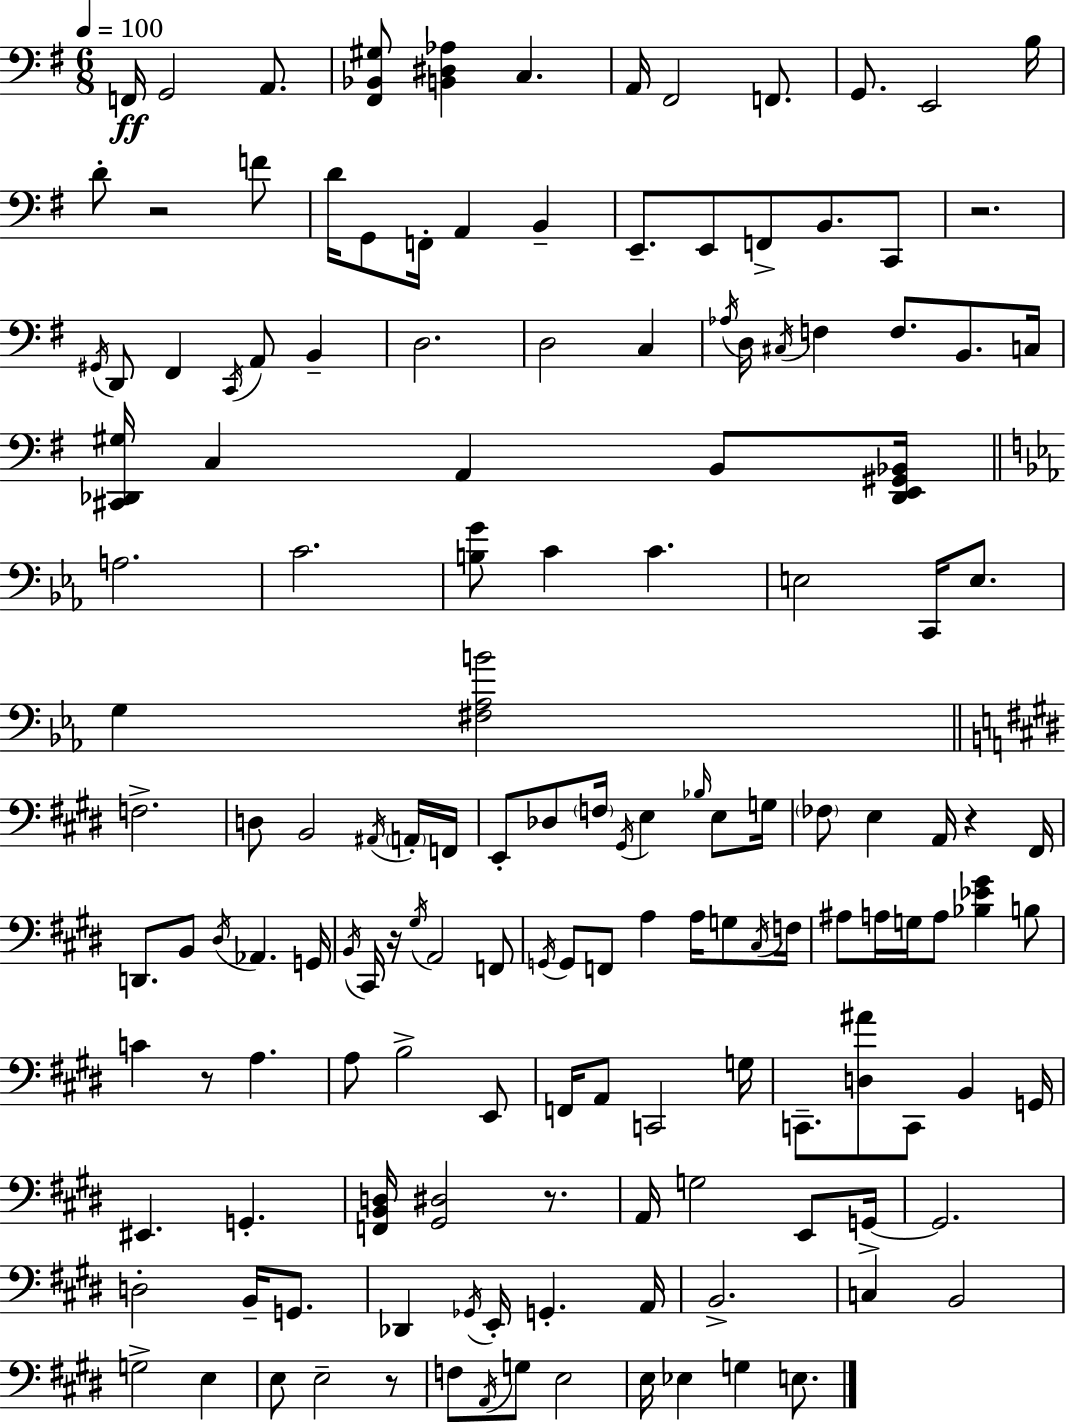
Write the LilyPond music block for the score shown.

{
  \clef bass
  \numericTimeSignature
  \time 6/8
  \key g \major
  \tempo 4 = 100
  f,16\ff g,2 a,8. | <fis, bes, gis>8 <b, dis aes>4 c4. | a,16 fis,2 f,8. | g,8. e,2 b16 | \break d'8-. r2 f'8 | d'16 g,8 f,16-. a,4 b,4-- | e,8.-- e,8 f,8-> b,8. c,8 | r2. | \break \acciaccatura { gis,16 } d,8 fis,4 \acciaccatura { c,16 } a,8 b,4-- | d2. | d2 c4 | \acciaccatura { aes16 } d16 \acciaccatura { cis16 } f4 f8. b,8. c16 | \break <cis, des, gis>16 c4 a,4 b,8 <des, e, gis, bes,>16 | \bar "||" \break \key ees \major a2. | c'2. | <b g'>8 c'4 c'4. | e2 c,16 e8. | \break g4 <fis aes b'>2 | \bar "||" \break \key e \major f2.-> | d8 b,2 \acciaccatura { ais,16 } \parenthesize a,16-. f,16 | e,8-. des8 \parenthesize f16 \acciaccatura { gis,16 } e4 \grace { bes16 } e8 g16 | \parenthesize fes8 e4 a,16 r4 fis,16 | \break d,8. b,8 \acciaccatura { dis16 } aes,4. g,16 | \acciaccatura { b,16 } cis,16 r16 \acciaccatura { gis16 } a,2 f,8 | \acciaccatura { g,16 } g,8 f,8 a4 a16 g8 \acciaccatura { cis16 } f16 | ais8 a16 g16 a8 <bes ees' gis'>4 b8 | \break c'4 r8 a4. | a8 b2-> e,8 | f,16 a,8 c,2 g16 | c,8.-- <d ais'>8 c,8 b,4 g,16 | \break eis,4. g,4.-. | <f, b, d>16 <gis, dis>2 r8. | a,16 g2 e,8 g,16->~ | g,2. | \break d2-. b,16-- g,8. | des,4 \acciaccatura { ges,16 } e,16-. g,4.-. a,16 | b,2.-> | c4 b,2 | \break g2-> e4 | e8 e2-- r8 | f8 \acciaccatura { a,16 } g8 e2 | e16 ees4 g4 e8. | \break \bar "|."
}